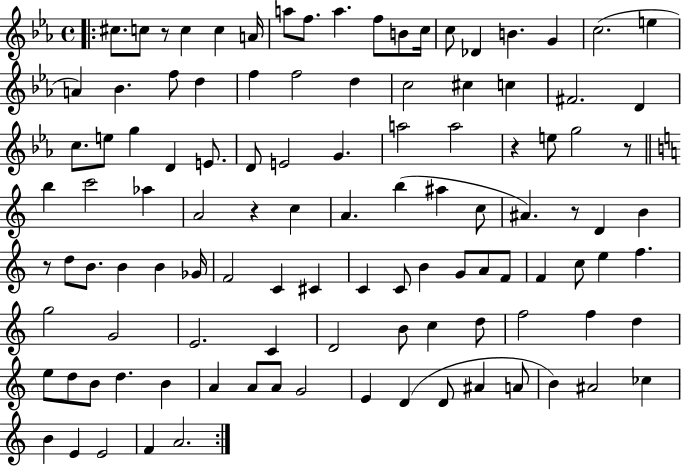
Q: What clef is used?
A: treble